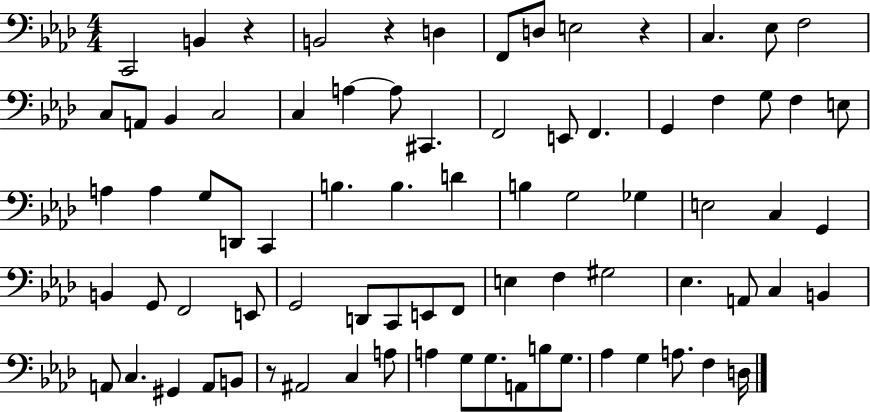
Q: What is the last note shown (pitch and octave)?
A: D3